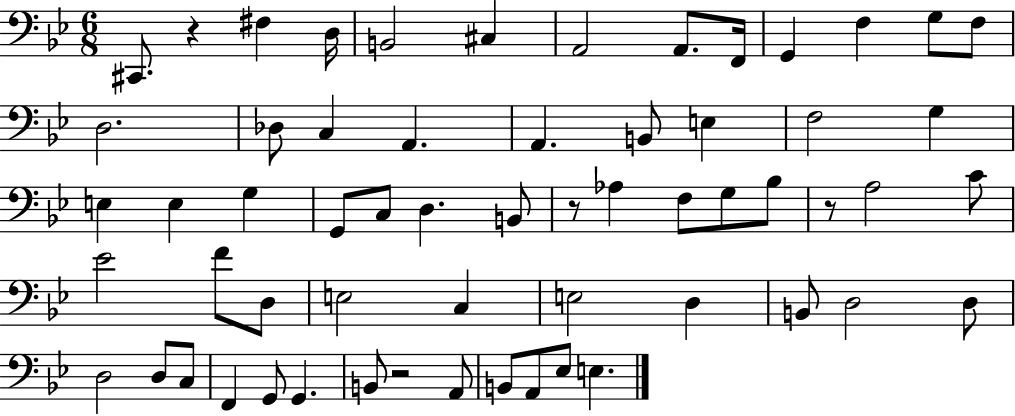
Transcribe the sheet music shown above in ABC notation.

X:1
T:
M:6/8
L:1/8
K:Bb clef=bass
^C,,3/2 z2 ^F,2 D,/2 | =B,,4 ^C,2 | A,,4 A,,3/2 F,,/2 | G,,2 F,2 G, F, |
D,6 | _D, C,2 A,,3 | A,,3 =B,, =E,2 | F,4 G,2 |
=E,2 =E,2 G,2 | G,, C, D,3 =B,, | z _A,2 F, G, B, | z A,4 C |
E4 F D, | =E,4 C,2 | =E,4 D,2 | =B,, D,4 D, |
D,4 D, C, | F,,2 G,, G,,3 | =B,, z4 A,, | =B,, A,, E, =E,3 |]